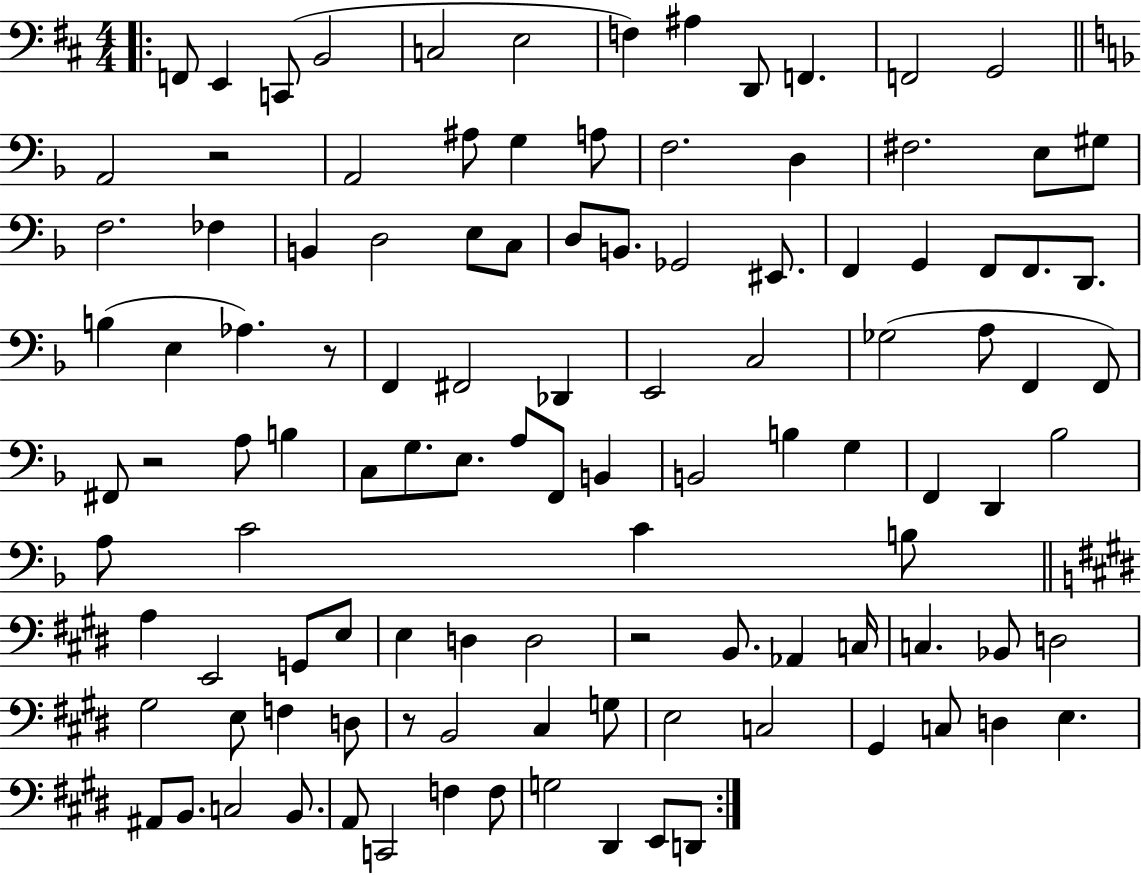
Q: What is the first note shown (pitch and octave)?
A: F2